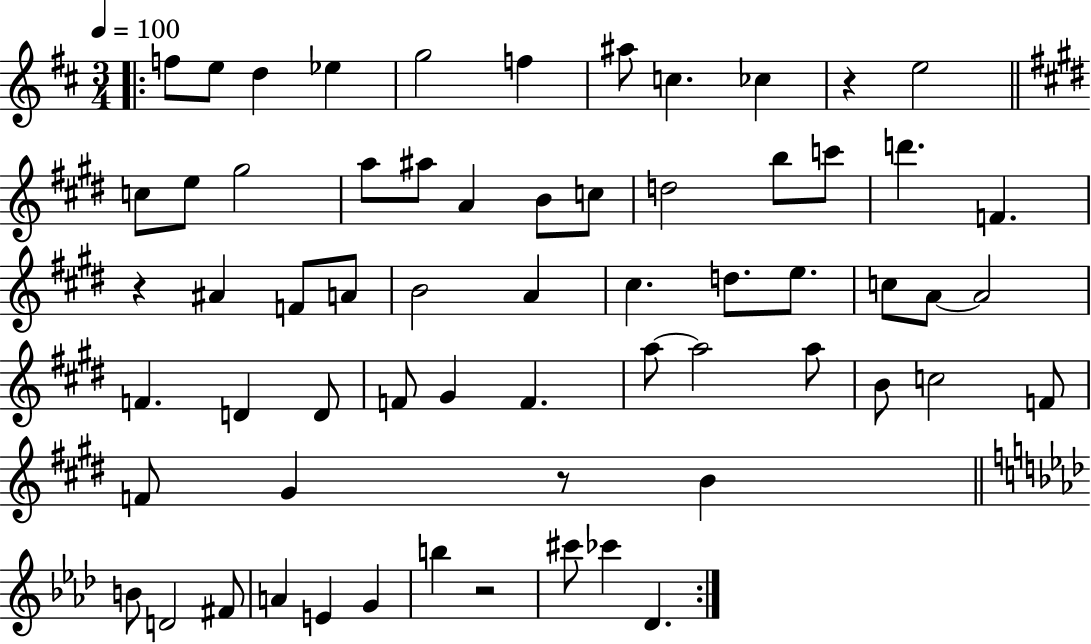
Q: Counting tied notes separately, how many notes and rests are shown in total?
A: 63